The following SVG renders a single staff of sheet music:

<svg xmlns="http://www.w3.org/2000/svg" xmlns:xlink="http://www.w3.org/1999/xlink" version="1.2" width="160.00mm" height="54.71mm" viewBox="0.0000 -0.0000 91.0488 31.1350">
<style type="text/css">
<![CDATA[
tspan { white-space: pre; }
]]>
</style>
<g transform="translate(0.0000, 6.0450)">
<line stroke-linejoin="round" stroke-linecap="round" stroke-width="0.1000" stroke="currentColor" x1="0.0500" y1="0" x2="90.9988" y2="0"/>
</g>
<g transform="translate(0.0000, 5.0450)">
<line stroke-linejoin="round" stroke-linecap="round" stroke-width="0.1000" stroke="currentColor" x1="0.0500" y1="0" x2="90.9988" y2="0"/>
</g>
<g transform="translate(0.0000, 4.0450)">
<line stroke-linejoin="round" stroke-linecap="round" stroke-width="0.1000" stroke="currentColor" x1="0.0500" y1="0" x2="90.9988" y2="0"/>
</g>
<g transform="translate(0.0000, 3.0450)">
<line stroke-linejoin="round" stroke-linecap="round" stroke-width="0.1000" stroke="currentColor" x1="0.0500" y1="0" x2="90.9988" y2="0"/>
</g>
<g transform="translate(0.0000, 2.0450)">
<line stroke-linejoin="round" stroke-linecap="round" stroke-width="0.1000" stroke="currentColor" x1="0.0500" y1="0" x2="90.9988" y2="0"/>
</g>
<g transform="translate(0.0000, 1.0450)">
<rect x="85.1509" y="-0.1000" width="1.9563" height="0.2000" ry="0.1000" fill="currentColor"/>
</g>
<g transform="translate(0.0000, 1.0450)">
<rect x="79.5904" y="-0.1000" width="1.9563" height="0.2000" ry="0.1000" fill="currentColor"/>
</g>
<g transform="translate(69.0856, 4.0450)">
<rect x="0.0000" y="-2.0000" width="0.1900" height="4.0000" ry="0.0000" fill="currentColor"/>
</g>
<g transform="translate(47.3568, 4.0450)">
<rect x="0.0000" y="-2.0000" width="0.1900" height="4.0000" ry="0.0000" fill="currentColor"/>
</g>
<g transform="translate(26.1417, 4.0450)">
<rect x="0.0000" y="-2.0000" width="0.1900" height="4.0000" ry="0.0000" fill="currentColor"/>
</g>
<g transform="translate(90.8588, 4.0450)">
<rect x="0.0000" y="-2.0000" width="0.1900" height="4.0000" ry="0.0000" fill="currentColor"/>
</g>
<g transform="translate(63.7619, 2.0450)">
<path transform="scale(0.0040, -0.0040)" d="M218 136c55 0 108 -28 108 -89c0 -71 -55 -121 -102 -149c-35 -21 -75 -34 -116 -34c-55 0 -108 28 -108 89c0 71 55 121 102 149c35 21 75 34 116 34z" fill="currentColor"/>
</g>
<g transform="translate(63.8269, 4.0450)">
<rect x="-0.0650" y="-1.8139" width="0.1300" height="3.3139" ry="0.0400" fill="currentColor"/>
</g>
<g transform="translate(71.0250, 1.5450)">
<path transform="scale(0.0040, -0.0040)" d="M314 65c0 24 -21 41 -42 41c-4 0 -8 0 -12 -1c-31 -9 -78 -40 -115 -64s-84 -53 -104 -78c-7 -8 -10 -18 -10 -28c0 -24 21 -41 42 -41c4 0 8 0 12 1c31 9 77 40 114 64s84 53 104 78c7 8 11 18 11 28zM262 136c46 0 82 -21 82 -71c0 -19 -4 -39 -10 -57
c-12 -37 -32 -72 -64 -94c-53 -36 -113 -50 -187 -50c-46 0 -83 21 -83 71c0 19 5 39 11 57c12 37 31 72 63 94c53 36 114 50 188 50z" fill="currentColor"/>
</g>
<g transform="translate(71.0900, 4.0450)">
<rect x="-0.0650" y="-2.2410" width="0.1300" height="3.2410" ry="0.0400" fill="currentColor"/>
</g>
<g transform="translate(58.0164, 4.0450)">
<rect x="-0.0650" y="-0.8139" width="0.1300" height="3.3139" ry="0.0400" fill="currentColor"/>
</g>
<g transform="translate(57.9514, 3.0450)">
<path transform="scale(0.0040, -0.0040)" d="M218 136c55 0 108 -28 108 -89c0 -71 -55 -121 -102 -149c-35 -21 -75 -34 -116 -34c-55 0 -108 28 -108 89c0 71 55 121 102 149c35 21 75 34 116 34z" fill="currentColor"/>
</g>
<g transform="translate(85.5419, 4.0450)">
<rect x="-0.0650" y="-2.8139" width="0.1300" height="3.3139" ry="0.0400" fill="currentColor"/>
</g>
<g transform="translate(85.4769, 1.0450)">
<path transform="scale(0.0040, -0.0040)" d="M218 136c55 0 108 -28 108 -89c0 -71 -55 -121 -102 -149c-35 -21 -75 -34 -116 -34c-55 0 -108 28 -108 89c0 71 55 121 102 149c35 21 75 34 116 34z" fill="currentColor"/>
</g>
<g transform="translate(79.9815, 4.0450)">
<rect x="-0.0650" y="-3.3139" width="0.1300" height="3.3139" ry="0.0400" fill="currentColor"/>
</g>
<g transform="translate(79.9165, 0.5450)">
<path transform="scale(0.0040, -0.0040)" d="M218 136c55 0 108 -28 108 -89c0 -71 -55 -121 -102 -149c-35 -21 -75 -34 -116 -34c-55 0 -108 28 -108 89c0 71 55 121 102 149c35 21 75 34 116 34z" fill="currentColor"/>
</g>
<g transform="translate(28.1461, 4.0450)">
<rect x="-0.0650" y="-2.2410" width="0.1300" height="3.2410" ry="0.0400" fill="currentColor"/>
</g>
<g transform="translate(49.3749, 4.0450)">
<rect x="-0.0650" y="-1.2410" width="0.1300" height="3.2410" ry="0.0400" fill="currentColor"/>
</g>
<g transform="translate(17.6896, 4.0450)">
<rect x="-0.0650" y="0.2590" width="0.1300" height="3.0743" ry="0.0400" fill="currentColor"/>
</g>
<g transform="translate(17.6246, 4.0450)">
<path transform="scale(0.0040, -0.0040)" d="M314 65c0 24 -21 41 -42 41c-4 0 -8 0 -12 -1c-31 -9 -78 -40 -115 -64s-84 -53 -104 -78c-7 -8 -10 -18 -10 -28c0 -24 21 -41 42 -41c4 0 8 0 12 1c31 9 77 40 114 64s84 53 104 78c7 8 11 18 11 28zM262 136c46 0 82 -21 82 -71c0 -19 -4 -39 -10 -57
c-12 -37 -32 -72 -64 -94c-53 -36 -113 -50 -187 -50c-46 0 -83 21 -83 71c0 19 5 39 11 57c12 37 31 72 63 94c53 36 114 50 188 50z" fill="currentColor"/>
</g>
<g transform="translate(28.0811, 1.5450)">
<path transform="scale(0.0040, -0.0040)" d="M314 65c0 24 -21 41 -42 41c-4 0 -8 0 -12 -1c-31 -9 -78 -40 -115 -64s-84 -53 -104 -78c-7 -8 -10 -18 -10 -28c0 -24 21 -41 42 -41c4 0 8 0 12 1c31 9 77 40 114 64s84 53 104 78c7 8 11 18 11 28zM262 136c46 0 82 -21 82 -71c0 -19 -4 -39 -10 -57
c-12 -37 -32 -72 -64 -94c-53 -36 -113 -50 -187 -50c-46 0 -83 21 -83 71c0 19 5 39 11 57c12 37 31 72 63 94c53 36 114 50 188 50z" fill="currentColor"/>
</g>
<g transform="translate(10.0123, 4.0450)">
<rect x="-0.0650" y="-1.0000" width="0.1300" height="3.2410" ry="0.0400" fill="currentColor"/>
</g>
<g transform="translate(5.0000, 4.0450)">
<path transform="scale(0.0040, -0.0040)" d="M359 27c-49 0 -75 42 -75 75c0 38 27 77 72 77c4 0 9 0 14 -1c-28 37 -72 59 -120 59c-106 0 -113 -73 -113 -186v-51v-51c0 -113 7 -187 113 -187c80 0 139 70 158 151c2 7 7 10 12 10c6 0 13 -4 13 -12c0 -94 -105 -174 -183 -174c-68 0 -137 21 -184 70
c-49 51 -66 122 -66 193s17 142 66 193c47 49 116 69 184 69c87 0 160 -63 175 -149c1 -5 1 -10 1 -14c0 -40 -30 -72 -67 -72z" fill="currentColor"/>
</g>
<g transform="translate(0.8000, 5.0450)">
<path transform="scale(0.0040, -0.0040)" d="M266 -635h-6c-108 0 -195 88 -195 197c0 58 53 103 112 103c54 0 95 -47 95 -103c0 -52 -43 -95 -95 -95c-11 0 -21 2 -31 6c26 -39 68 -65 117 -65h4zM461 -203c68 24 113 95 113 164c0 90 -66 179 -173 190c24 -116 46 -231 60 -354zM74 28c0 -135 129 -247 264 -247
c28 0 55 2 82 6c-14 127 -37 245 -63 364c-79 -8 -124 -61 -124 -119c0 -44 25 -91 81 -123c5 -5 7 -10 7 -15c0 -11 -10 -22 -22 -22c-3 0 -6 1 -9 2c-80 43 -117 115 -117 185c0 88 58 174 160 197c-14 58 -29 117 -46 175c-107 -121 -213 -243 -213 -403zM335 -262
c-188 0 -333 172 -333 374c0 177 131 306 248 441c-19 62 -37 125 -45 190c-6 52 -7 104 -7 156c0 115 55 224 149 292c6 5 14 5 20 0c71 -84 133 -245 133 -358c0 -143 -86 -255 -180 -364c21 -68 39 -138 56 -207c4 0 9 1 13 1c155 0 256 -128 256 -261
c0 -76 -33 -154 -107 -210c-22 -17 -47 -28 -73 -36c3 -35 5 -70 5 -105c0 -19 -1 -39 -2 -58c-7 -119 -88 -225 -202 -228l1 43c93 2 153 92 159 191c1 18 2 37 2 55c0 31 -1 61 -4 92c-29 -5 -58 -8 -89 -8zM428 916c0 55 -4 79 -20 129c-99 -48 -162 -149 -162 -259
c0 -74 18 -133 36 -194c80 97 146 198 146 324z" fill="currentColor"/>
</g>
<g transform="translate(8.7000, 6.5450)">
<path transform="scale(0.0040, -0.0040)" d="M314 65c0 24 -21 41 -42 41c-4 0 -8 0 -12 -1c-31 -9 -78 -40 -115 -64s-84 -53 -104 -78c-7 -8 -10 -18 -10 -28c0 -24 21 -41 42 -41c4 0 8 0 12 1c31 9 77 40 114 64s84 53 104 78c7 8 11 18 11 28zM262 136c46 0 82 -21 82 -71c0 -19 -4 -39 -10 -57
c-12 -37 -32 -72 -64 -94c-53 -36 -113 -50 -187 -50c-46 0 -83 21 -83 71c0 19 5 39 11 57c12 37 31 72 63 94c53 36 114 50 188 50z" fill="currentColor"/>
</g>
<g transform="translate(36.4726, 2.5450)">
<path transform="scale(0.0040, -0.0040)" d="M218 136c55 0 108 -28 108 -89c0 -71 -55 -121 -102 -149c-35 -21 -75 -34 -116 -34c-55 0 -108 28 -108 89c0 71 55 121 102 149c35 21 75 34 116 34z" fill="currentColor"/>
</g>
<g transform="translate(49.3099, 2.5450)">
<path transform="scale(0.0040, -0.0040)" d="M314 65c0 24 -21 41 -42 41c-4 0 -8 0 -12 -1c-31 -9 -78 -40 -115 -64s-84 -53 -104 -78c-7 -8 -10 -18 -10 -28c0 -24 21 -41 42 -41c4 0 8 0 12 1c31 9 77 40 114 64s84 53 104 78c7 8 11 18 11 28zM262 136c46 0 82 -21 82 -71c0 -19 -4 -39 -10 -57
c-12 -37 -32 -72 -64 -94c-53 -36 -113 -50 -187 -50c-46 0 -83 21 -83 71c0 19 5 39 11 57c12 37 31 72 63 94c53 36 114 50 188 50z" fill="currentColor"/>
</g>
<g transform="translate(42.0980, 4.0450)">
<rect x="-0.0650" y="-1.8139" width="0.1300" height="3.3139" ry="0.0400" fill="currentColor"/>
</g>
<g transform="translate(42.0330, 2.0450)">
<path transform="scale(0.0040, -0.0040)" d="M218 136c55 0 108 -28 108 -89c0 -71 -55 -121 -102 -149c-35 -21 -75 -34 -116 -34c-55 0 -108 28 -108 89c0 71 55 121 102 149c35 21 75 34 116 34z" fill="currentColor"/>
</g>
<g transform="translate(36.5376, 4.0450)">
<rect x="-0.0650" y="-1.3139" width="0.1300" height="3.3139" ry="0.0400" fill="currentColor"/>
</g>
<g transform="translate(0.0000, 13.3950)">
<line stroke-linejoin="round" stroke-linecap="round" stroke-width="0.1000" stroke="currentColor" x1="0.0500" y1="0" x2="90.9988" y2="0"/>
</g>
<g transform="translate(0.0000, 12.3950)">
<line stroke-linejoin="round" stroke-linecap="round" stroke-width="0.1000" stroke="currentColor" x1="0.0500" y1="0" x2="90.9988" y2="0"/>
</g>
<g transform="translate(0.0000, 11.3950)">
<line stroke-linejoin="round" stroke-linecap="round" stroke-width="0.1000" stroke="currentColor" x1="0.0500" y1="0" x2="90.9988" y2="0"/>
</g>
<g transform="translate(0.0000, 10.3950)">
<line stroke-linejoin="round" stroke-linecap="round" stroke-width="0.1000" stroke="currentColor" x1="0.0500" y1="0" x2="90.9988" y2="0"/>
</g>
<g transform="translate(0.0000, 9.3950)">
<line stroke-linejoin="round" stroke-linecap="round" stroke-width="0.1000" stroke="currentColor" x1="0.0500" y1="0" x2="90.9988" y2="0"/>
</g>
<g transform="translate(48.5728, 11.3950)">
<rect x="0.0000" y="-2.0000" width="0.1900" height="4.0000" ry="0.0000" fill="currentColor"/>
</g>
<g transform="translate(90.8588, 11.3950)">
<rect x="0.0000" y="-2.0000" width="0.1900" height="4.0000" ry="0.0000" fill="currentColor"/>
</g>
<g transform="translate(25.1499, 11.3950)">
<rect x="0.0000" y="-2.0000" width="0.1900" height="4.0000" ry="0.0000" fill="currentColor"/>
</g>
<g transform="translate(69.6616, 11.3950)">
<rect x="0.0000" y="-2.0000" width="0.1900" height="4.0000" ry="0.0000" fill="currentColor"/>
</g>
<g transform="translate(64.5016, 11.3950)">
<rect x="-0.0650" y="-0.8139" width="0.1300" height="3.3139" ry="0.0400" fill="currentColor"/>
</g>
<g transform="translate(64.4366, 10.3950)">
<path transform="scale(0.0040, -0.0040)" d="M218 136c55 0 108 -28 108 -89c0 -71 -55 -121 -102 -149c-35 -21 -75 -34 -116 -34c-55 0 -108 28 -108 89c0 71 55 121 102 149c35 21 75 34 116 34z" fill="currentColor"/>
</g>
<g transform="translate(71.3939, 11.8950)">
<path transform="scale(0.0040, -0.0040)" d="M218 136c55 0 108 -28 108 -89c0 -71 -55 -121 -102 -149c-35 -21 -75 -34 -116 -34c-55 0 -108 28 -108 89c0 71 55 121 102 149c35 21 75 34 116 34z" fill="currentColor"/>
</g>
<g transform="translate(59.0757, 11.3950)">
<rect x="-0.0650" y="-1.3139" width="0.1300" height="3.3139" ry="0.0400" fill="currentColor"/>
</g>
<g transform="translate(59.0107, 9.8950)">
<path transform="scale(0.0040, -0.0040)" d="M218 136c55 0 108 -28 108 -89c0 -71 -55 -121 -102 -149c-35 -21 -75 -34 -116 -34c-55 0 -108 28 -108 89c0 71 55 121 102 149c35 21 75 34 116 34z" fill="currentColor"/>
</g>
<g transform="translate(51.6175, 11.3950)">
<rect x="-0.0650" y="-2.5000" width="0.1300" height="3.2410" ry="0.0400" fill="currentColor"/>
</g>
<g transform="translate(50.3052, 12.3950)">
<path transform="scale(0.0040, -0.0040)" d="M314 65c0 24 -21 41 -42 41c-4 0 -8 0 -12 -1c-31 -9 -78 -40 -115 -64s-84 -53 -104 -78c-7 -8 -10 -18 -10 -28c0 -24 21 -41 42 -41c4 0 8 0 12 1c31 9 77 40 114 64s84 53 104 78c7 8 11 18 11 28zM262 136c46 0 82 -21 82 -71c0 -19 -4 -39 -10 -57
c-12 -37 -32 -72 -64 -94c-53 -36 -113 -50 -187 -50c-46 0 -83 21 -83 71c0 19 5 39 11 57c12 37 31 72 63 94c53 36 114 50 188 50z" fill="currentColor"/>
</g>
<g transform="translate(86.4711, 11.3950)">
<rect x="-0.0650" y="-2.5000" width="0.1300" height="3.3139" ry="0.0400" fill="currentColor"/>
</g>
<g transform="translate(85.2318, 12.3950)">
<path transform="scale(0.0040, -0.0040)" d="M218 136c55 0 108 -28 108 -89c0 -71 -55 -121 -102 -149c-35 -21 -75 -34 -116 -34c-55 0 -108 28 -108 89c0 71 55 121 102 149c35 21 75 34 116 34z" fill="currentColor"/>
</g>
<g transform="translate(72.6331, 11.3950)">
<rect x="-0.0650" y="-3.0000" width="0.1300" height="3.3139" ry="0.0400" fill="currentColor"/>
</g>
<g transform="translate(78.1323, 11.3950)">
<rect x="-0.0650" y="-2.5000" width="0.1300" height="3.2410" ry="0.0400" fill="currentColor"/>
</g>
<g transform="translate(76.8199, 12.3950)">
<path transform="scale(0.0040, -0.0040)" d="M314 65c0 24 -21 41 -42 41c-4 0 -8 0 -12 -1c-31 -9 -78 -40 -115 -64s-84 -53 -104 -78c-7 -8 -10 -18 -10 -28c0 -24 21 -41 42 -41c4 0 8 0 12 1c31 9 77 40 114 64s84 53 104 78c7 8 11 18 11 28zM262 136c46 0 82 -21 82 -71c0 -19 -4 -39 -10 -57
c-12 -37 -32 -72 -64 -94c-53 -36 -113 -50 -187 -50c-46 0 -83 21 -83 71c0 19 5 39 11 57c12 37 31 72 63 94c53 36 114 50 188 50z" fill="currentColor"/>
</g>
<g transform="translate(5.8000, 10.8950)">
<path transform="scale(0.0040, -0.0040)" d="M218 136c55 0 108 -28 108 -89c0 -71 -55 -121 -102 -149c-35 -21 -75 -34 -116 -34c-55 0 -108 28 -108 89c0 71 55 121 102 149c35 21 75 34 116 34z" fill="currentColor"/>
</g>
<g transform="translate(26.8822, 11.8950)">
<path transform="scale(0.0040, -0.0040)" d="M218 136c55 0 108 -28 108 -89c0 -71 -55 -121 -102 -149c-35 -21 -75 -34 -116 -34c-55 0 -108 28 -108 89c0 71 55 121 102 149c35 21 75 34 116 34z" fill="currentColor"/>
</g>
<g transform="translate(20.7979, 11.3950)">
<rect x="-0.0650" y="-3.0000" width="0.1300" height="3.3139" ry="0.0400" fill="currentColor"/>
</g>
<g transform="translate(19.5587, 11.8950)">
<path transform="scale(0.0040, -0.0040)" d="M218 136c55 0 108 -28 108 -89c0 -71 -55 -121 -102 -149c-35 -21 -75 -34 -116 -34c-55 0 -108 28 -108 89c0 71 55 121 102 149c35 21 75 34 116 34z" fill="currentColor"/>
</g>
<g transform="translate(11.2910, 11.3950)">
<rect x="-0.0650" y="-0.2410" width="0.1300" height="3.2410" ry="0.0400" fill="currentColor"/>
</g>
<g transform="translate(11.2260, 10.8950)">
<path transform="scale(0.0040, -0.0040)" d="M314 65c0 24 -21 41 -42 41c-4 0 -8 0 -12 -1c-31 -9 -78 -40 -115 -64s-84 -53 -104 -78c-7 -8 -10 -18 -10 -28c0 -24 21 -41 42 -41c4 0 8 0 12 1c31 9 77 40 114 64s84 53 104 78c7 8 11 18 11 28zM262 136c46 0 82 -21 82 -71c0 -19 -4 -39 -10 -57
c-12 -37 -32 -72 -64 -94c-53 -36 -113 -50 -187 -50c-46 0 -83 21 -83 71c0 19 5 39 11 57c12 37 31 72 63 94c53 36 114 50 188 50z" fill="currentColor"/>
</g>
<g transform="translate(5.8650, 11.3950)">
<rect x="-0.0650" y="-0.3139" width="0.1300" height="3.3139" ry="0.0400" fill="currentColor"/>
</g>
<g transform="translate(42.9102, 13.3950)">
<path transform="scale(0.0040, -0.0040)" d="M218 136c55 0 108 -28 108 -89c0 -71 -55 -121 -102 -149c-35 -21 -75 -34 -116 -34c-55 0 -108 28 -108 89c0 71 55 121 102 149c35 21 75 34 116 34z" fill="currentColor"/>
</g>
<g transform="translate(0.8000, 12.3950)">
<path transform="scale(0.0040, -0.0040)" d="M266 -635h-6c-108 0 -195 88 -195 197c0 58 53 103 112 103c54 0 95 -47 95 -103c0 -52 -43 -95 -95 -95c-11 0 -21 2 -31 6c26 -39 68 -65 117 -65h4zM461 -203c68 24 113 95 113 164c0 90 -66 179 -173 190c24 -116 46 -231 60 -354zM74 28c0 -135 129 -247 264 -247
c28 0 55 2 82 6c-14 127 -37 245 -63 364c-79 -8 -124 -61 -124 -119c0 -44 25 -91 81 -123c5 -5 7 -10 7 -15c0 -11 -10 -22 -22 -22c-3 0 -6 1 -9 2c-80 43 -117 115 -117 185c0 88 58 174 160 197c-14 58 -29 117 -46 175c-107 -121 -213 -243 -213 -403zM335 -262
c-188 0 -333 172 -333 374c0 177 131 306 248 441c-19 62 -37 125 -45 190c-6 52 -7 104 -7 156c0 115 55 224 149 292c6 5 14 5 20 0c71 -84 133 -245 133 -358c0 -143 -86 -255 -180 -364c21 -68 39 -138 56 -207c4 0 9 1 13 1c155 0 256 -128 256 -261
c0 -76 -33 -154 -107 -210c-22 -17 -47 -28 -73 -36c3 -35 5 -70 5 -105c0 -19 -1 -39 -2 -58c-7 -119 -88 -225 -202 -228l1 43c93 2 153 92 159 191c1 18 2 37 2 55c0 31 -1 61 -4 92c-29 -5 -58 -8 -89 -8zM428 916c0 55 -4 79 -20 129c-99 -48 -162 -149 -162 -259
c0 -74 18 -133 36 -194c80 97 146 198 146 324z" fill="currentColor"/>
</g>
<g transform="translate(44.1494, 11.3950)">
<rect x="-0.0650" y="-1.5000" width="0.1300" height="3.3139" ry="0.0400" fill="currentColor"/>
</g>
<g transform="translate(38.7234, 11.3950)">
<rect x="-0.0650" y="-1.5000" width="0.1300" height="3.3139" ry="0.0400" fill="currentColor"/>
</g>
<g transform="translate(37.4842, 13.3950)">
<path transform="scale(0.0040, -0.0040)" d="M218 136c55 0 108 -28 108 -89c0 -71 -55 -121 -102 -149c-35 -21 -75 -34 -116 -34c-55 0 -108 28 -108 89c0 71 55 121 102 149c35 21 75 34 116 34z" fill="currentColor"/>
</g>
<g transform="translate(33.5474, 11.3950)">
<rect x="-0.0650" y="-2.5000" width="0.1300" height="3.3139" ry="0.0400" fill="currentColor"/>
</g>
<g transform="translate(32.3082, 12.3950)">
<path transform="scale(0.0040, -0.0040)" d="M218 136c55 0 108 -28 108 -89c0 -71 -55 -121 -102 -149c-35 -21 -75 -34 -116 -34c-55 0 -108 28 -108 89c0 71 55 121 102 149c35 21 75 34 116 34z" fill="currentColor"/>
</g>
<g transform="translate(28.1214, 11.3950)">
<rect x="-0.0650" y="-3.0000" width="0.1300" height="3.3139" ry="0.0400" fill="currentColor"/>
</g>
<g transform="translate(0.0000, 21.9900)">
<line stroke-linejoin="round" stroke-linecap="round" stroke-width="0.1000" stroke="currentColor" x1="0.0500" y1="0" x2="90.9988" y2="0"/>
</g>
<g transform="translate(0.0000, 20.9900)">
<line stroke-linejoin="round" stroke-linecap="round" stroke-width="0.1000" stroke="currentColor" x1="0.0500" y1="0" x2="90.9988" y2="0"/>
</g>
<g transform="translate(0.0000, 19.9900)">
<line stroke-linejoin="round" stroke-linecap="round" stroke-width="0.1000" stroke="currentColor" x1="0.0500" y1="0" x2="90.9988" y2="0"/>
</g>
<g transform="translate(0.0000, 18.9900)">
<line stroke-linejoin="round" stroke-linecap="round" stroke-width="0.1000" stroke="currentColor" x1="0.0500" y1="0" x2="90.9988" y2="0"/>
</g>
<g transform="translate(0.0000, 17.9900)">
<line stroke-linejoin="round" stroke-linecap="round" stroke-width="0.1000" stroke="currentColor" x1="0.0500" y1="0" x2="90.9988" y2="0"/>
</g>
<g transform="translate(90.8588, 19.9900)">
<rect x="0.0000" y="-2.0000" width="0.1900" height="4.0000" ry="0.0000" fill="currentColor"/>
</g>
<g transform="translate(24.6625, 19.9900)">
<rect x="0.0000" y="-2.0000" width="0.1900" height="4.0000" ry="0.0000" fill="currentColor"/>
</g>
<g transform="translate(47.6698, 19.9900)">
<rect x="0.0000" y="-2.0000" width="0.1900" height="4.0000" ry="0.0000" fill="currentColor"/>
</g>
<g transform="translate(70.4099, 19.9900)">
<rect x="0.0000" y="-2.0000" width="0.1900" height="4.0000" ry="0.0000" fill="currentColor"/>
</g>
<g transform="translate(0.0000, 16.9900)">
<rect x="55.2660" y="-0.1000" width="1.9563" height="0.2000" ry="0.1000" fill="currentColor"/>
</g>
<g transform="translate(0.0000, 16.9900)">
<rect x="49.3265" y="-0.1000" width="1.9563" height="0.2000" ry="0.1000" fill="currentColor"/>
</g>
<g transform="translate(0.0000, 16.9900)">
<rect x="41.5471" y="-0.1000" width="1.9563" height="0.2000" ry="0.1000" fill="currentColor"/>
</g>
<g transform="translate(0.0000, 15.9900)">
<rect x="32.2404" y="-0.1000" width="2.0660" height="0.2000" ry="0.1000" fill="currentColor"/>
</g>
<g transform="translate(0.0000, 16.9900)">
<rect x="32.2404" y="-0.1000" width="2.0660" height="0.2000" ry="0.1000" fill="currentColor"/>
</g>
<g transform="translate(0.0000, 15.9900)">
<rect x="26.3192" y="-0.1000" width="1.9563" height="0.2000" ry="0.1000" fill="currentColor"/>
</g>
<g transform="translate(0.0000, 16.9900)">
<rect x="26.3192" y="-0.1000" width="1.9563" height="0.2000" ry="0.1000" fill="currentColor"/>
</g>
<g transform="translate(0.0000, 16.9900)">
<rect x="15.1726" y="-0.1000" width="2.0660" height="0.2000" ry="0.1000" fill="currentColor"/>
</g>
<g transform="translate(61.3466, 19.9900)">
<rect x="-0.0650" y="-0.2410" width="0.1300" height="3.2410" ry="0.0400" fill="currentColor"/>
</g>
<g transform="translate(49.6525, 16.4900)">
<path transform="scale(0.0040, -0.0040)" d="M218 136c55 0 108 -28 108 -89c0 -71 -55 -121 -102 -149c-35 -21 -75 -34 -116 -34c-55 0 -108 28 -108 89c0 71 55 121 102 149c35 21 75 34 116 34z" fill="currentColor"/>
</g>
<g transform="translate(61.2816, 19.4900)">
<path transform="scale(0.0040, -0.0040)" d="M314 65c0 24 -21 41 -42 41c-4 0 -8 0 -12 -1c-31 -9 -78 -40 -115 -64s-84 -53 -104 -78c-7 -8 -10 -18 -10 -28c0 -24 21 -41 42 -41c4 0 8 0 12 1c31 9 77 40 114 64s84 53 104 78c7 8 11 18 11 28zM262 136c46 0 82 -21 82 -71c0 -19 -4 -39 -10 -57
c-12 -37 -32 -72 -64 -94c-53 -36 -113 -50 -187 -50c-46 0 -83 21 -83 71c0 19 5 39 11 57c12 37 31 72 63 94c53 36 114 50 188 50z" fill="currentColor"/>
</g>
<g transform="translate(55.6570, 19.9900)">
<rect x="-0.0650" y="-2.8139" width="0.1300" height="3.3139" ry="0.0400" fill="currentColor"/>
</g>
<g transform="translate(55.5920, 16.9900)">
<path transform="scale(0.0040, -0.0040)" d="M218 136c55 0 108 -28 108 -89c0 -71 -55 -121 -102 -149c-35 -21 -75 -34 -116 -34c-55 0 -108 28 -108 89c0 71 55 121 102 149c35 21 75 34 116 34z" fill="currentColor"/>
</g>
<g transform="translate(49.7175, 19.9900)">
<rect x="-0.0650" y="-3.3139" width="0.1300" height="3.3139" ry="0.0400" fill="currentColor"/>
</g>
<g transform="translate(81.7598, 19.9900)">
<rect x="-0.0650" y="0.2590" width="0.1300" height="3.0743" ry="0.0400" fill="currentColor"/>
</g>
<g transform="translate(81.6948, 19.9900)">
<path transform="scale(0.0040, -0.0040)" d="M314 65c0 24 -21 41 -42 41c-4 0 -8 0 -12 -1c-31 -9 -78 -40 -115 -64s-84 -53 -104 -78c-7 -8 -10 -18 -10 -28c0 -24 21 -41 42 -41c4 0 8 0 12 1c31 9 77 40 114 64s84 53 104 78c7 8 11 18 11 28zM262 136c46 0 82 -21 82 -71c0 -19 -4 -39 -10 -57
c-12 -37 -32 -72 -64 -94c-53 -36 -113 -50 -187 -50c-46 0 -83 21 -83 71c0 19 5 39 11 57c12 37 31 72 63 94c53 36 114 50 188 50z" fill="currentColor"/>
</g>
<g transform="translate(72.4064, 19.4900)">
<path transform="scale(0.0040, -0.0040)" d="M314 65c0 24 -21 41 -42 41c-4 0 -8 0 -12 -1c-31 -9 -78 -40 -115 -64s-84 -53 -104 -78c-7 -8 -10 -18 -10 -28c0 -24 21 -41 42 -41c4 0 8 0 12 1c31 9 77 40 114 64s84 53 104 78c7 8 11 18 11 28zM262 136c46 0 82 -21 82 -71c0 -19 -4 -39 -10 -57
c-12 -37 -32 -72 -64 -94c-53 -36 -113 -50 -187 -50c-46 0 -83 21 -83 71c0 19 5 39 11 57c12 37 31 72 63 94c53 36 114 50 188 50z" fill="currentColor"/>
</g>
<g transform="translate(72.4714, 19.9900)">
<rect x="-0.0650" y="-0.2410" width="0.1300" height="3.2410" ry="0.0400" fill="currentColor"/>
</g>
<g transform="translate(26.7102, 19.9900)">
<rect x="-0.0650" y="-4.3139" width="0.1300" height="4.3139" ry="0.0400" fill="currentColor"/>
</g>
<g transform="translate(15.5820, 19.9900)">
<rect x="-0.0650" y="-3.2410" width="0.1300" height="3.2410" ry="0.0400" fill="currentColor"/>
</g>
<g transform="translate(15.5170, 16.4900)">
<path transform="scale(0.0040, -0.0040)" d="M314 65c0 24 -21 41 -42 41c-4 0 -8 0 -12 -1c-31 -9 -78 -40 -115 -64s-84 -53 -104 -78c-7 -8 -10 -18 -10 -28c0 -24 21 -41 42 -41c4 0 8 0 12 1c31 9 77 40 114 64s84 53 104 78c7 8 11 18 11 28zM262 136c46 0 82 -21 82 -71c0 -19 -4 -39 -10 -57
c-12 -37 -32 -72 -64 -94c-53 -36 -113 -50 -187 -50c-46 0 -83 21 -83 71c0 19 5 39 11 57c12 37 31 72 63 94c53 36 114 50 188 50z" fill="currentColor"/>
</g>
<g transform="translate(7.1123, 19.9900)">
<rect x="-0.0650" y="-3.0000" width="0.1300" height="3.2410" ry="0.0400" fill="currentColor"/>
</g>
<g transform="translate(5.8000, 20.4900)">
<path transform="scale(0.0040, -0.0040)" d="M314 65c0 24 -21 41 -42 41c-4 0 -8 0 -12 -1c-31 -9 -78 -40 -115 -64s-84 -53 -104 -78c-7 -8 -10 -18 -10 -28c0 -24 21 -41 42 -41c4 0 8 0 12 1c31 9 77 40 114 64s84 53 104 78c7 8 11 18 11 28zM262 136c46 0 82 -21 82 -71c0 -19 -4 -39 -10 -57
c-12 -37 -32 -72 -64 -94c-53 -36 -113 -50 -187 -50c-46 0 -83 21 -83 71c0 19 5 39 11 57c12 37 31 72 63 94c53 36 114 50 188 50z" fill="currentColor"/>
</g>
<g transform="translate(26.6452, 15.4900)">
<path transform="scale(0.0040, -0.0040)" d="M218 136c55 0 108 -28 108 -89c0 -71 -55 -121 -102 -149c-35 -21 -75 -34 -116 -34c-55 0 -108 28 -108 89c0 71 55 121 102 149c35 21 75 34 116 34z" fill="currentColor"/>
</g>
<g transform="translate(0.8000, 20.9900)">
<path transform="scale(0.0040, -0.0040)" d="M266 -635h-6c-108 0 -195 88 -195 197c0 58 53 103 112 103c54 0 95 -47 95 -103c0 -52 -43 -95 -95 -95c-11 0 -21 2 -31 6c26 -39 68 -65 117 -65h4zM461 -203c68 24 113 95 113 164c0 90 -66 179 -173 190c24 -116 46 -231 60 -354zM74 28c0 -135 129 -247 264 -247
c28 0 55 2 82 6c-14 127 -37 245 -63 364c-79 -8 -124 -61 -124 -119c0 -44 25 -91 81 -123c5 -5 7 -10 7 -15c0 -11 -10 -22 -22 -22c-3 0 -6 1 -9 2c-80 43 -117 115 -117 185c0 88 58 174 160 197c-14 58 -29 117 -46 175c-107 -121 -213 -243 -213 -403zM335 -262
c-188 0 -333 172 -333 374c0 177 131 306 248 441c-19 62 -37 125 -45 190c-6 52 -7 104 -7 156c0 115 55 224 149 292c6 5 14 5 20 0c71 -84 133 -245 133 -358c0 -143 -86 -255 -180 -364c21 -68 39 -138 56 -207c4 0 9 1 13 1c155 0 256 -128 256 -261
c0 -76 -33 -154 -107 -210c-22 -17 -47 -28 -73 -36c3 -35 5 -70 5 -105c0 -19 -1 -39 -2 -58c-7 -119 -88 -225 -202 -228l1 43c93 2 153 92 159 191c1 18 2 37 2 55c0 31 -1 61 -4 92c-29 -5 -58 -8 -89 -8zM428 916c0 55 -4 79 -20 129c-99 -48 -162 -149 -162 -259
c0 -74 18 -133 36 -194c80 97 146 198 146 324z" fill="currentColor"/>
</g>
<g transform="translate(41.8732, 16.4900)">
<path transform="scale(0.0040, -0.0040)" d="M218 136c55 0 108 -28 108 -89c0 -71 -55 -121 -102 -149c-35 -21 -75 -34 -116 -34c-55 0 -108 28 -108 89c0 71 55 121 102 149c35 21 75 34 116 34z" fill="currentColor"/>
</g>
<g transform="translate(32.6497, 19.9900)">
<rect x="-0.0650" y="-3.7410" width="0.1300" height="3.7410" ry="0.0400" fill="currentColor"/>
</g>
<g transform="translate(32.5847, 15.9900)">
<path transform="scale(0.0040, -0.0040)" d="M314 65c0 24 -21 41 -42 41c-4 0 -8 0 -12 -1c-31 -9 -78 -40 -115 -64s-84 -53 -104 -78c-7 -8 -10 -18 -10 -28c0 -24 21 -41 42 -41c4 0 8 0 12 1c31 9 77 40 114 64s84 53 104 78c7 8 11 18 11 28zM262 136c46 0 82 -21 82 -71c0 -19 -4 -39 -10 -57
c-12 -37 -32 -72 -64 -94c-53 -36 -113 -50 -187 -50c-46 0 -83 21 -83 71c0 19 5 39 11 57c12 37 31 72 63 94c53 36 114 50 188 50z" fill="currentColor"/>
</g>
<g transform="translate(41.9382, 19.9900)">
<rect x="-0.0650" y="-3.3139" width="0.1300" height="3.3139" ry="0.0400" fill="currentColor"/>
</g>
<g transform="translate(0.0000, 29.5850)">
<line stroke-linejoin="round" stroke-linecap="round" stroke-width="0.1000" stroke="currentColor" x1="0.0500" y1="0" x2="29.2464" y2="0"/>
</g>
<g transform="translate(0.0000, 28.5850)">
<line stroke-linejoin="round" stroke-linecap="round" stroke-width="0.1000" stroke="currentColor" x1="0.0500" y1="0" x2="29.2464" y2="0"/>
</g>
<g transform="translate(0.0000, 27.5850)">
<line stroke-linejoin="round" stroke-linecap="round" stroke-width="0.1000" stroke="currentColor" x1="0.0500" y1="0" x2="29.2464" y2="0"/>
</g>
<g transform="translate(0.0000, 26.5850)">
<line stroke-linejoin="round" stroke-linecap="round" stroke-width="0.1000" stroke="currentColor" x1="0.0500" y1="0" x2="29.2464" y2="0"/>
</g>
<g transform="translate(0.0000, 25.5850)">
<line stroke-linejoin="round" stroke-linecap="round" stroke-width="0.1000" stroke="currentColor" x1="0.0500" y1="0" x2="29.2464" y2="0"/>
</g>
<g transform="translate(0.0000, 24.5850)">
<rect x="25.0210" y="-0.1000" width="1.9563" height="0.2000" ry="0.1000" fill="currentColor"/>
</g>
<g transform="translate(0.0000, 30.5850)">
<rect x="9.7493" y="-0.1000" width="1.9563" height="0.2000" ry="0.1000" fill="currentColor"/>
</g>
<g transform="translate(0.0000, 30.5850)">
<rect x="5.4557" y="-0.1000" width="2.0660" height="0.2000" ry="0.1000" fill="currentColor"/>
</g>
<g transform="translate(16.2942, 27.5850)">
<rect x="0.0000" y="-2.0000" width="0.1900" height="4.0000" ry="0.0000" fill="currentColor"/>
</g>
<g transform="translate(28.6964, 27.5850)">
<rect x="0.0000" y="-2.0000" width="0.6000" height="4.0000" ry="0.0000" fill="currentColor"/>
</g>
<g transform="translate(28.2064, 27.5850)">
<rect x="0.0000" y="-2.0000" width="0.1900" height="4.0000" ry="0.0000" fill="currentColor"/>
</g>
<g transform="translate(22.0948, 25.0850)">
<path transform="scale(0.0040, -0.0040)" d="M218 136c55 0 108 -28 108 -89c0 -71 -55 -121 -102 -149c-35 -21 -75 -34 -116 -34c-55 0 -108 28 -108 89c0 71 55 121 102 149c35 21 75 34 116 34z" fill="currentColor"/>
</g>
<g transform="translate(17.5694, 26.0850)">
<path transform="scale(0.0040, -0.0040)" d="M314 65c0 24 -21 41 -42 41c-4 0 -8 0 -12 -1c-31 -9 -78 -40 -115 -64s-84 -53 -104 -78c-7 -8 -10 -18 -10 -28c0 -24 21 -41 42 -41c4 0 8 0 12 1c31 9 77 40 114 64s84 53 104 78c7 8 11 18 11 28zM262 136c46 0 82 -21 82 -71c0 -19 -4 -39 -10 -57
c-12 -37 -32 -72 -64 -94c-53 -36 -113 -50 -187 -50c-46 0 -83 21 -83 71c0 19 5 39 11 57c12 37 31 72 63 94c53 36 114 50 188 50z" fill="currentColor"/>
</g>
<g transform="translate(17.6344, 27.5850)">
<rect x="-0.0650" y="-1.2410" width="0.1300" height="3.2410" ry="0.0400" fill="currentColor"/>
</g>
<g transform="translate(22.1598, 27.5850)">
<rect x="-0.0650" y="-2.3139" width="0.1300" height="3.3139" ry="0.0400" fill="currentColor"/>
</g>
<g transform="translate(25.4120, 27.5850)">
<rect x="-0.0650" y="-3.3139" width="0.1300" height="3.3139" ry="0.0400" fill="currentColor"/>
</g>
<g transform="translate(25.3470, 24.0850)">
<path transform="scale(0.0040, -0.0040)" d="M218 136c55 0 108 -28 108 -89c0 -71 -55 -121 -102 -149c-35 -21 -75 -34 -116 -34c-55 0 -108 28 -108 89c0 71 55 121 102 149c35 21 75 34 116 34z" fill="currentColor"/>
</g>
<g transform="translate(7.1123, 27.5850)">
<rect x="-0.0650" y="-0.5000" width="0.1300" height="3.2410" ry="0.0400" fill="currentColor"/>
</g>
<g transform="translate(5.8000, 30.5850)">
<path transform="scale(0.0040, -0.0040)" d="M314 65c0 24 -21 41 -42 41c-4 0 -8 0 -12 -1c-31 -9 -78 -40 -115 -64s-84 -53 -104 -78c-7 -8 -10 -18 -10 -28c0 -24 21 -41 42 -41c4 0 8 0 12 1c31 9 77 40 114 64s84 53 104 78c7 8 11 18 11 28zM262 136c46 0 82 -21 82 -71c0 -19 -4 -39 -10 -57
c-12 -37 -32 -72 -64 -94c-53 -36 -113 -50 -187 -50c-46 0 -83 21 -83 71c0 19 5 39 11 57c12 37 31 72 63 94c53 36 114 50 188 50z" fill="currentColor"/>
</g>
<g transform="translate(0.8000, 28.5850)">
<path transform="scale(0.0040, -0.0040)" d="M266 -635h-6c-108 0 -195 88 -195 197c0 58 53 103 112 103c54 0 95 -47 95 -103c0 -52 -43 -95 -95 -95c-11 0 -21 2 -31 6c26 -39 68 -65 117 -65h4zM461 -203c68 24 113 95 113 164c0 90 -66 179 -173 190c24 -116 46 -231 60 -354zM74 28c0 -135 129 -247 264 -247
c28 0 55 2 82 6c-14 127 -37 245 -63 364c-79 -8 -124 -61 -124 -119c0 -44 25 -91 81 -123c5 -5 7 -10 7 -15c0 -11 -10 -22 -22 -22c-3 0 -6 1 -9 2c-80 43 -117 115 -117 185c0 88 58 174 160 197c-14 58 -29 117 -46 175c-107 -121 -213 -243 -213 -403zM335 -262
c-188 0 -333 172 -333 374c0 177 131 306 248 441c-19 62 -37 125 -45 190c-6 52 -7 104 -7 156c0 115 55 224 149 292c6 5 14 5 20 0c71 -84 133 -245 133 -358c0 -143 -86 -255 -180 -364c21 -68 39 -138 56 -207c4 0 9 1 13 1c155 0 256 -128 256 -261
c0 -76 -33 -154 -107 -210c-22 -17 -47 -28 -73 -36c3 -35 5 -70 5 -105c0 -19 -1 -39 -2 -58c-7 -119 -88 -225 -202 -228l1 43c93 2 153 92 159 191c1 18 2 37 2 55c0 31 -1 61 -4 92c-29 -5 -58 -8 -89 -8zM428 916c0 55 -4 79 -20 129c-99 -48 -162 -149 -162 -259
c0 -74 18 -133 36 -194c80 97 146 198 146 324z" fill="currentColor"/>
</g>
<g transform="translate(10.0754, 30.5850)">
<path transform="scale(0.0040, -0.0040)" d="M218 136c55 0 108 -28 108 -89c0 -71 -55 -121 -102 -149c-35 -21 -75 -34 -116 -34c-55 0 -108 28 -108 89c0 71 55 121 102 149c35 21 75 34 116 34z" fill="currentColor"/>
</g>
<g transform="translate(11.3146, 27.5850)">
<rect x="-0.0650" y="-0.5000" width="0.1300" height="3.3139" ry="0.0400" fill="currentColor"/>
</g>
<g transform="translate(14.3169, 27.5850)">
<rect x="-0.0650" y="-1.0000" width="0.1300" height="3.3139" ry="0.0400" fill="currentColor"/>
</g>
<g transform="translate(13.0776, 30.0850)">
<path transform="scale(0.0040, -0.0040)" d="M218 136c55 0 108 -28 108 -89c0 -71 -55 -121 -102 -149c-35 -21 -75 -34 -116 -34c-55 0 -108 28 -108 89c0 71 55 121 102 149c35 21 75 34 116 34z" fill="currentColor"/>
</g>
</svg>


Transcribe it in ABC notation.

X:1
T:
M:C
L:1/8
K:C
D4 B4 | g4 e2 f2 | e4 d2 f2 | g4 b2 a2 |
c2 c4 A2 | A2 G2 E2 E2 | G4 e2 d2 | A2 G4 G2 |
A4 b4 | d'2 c'4 b2 | b2 a2 c4 | c4 B4 |
C4 C2 D2 | e4 g2 b2 |]